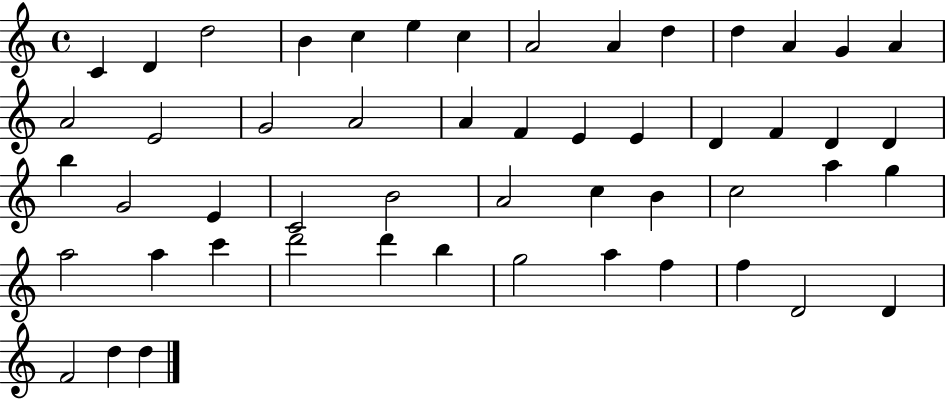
X:1
T:
M:C
L:1/8
K:C
C2 D2 d4 | B2 c2 e2 c2 | A4 A2 d2 | d2 A2 G2 A2 |
A4 E4 | G4 A4 | A2 F2 E2 E2 | D2 F2 D2 D2 |
b2 G4 E2 | C4 B4 | A4 c2 B2 | c4 a2 g2 |
a4 a2 c'2 | d'4 d'2 b2 | g4 a2 f2 | f2 D4 D2 |
F4 d2 d2 |]